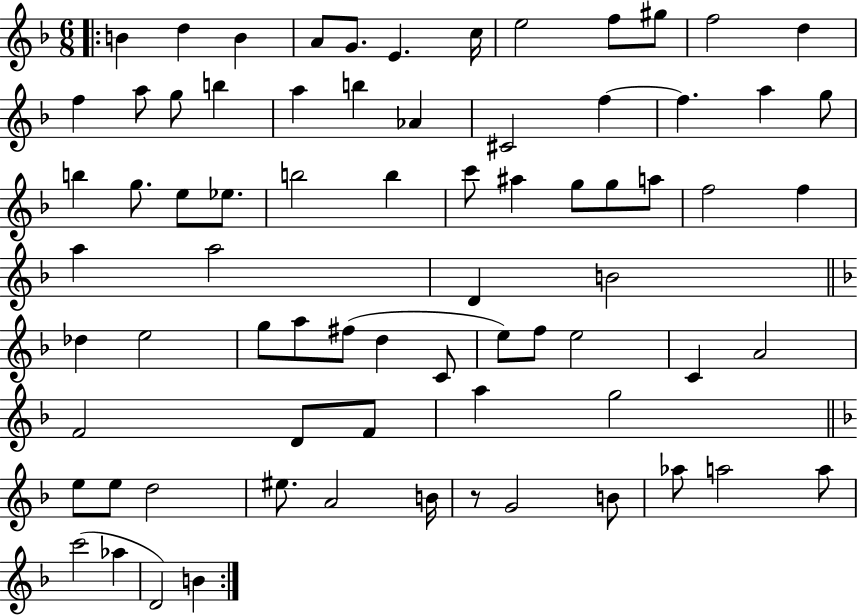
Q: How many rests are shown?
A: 1